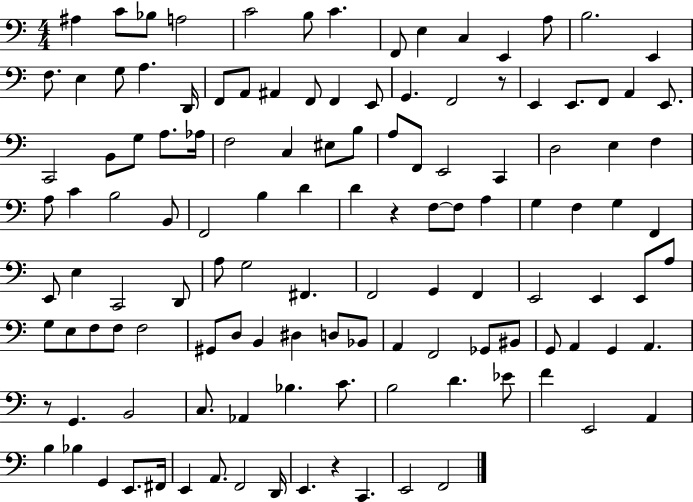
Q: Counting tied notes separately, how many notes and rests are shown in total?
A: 125